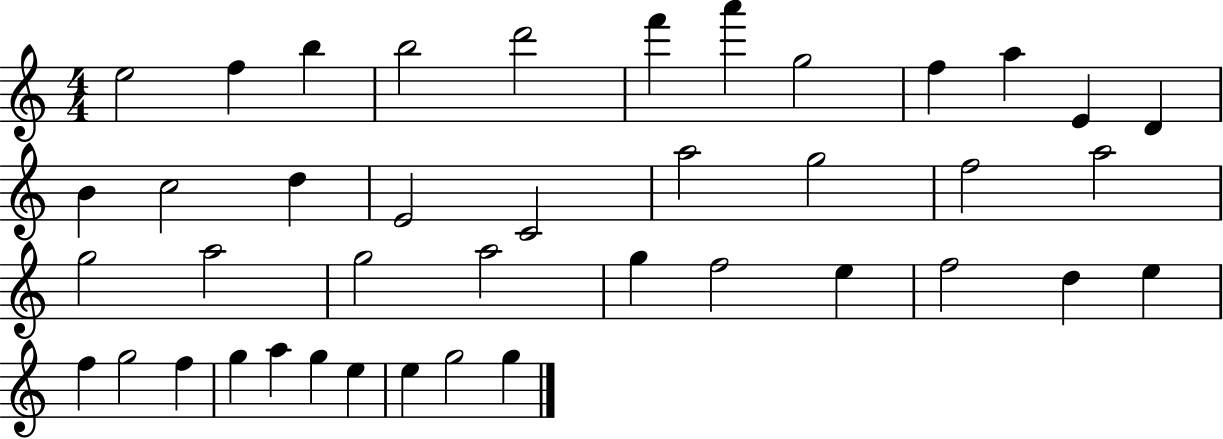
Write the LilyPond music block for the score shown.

{
  \clef treble
  \numericTimeSignature
  \time 4/4
  \key c \major
  e''2 f''4 b''4 | b''2 d'''2 | f'''4 a'''4 g''2 | f''4 a''4 e'4 d'4 | \break b'4 c''2 d''4 | e'2 c'2 | a''2 g''2 | f''2 a''2 | \break g''2 a''2 | g''2 a''2 | g''4 f''2 e''4 | f''2 d''4 e''4 | \break f''4 g''2 f''4 | g''4 a''4 g''4 e''4 | e''4 g''2 g''4 | \bar "|."
}